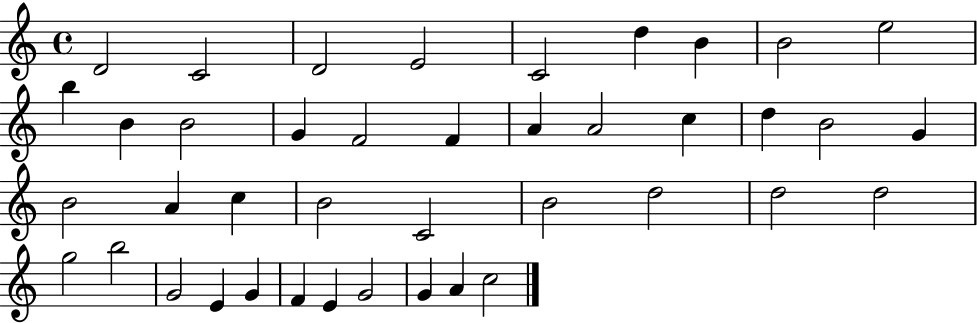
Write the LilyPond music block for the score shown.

{
  \clef treble
  \time 4/4
  \defaultTimeSignature
  \key c \major
  d'2 c'2 | d'2 e'2 | c'2 d''4 b'4 | b'2 e''2 | \break b''4 b'4 b'2 | g'4 f'2 f'4 | a'4 a'2 c''4 | d''4 b'2 g'4 | \break b'2 a'4 c''4 | b'2 c'2 | b'2 d''2 | d''2 d''2 | \break g''2 b''2 | g'2 e'4 g'4 | f'4 e'4 g'2 | g'4 a'4 c''2 | \break \bar "|."
}